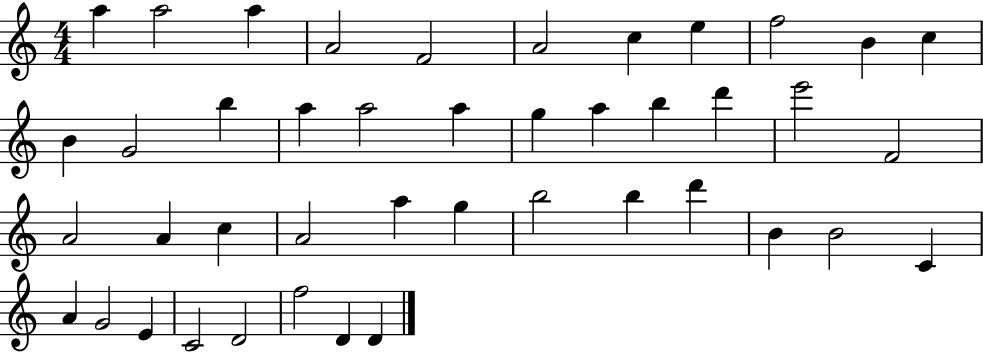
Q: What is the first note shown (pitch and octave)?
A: A5